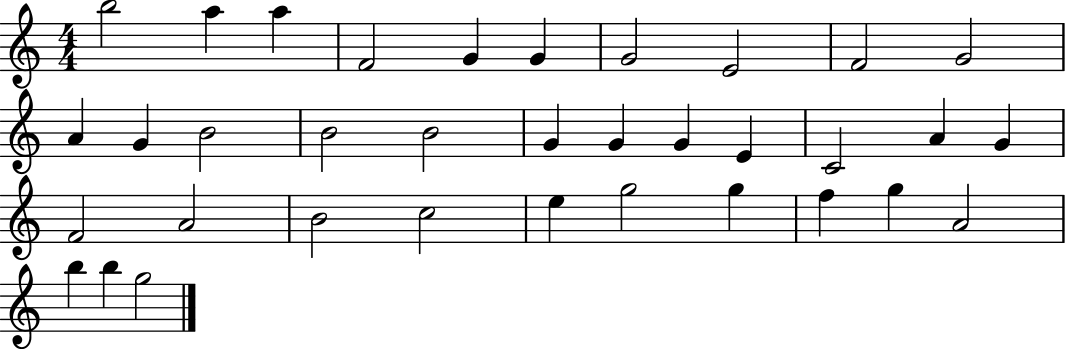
B5/h A5/q A5/q F4/h G4/q G4/q G4/h E4/h F4/h G4/h A4/q G4/q B4/h B4/h B4/h G4/q G4/q G4/q E4/q C4/h A4/q G4/q F4/h A4/h B4/h C5/h E5/q G5/h G5/q F5/q G5/q A4/h B5/q B5/q G5/h